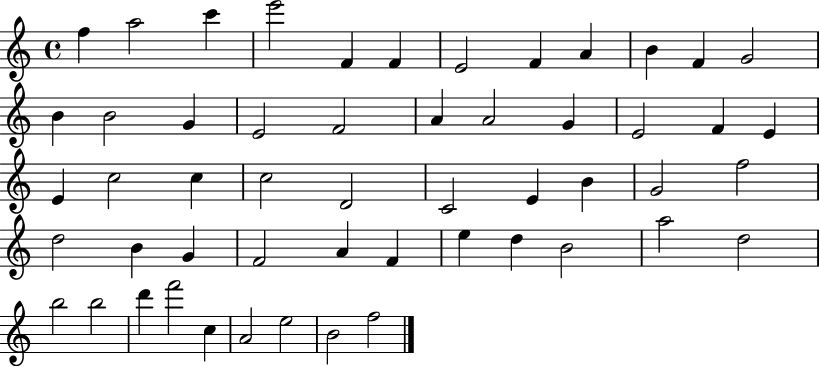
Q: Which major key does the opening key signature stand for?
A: C major